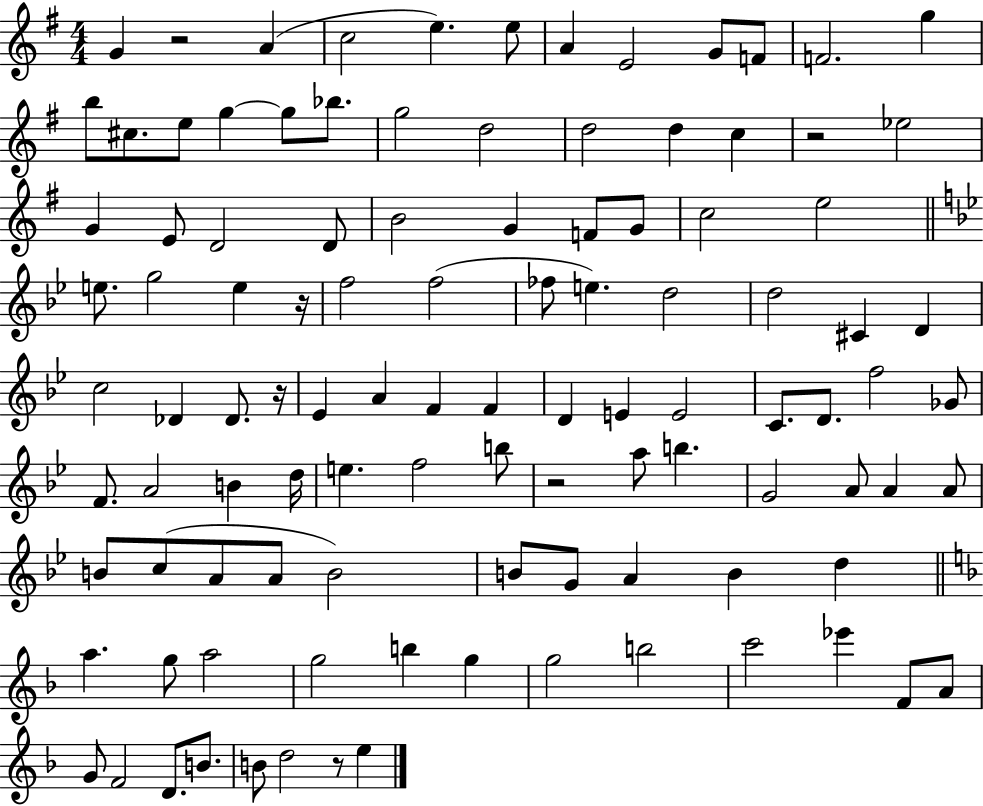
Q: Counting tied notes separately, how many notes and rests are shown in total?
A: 106